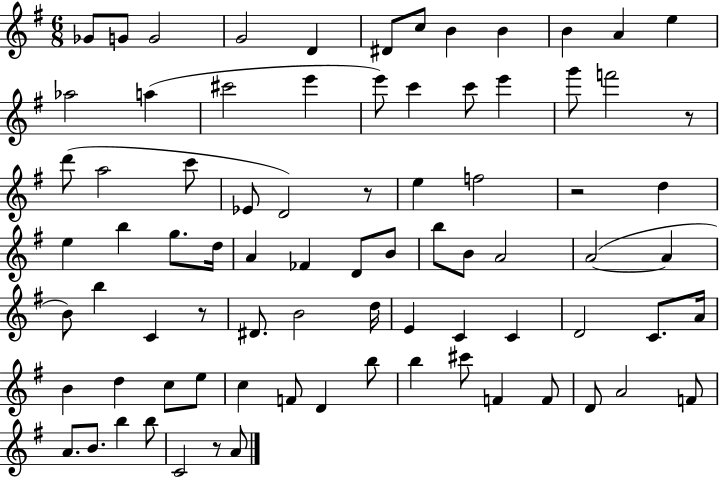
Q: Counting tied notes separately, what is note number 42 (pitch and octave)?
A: A4